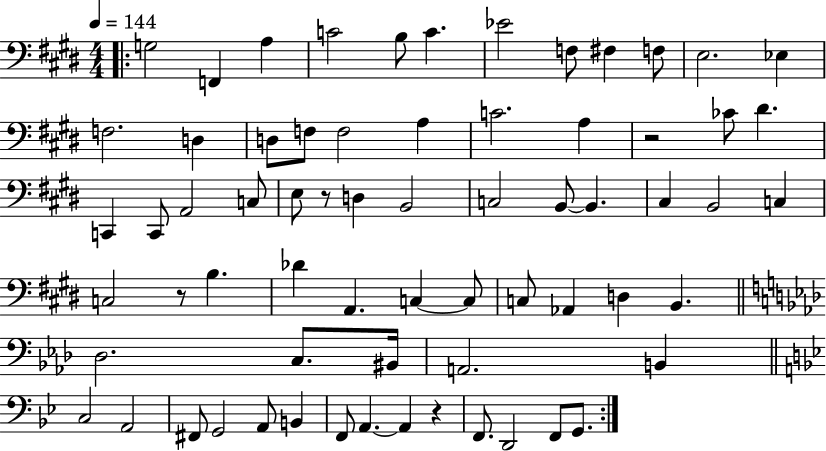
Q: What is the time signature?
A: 4/4